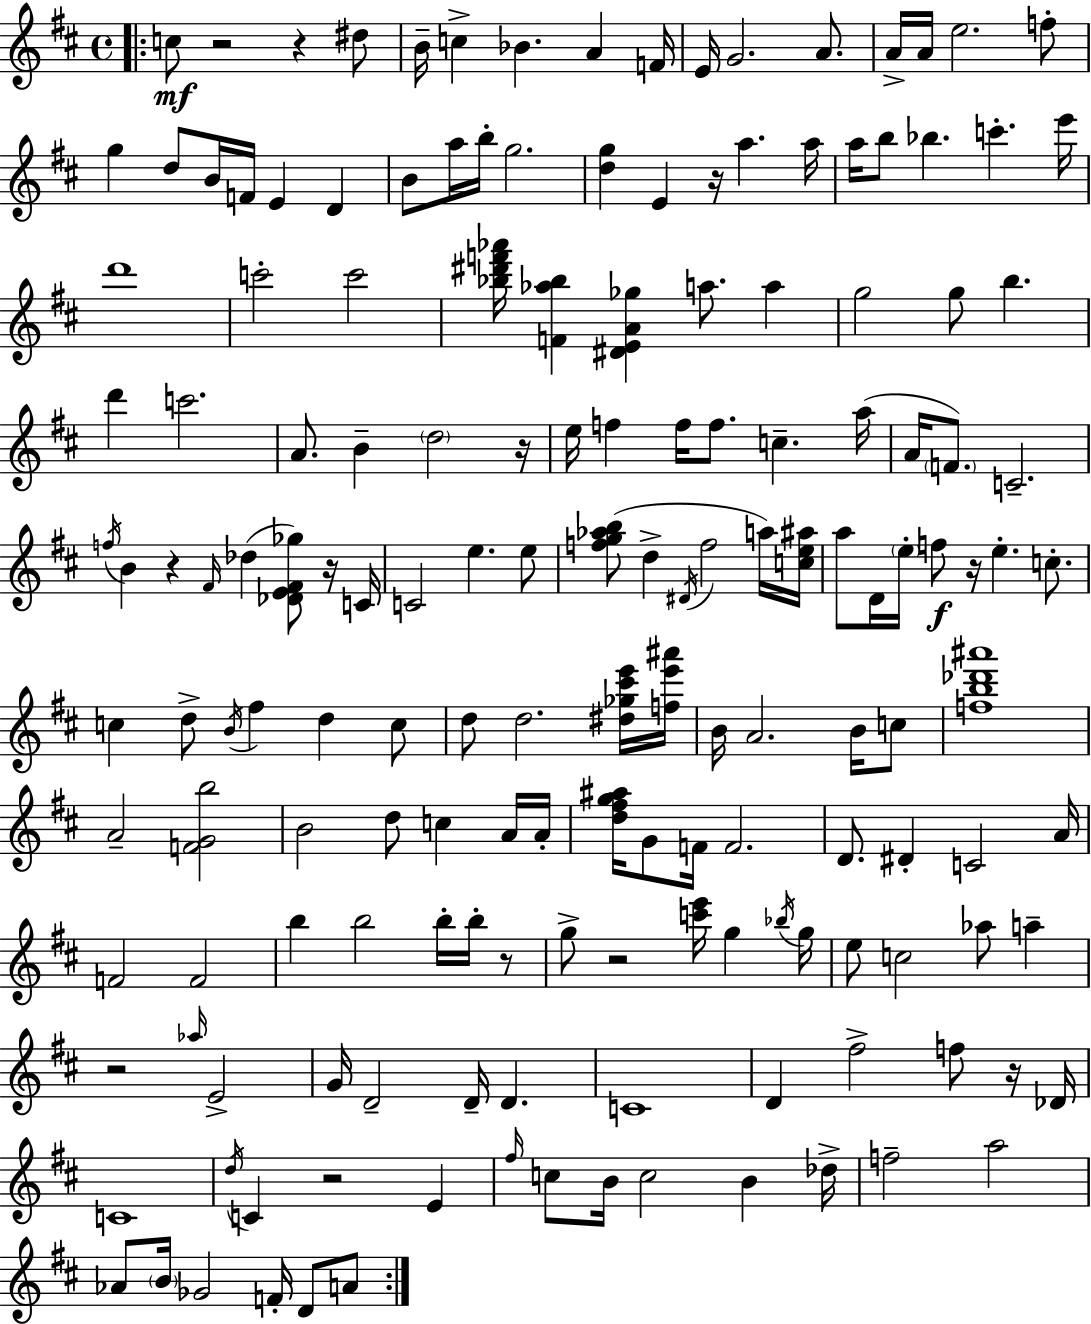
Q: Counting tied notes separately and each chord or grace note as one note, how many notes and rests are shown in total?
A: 165